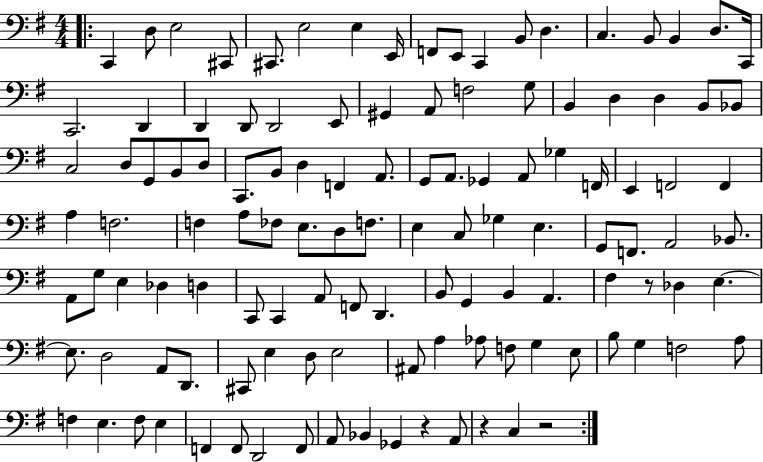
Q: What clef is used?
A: bass